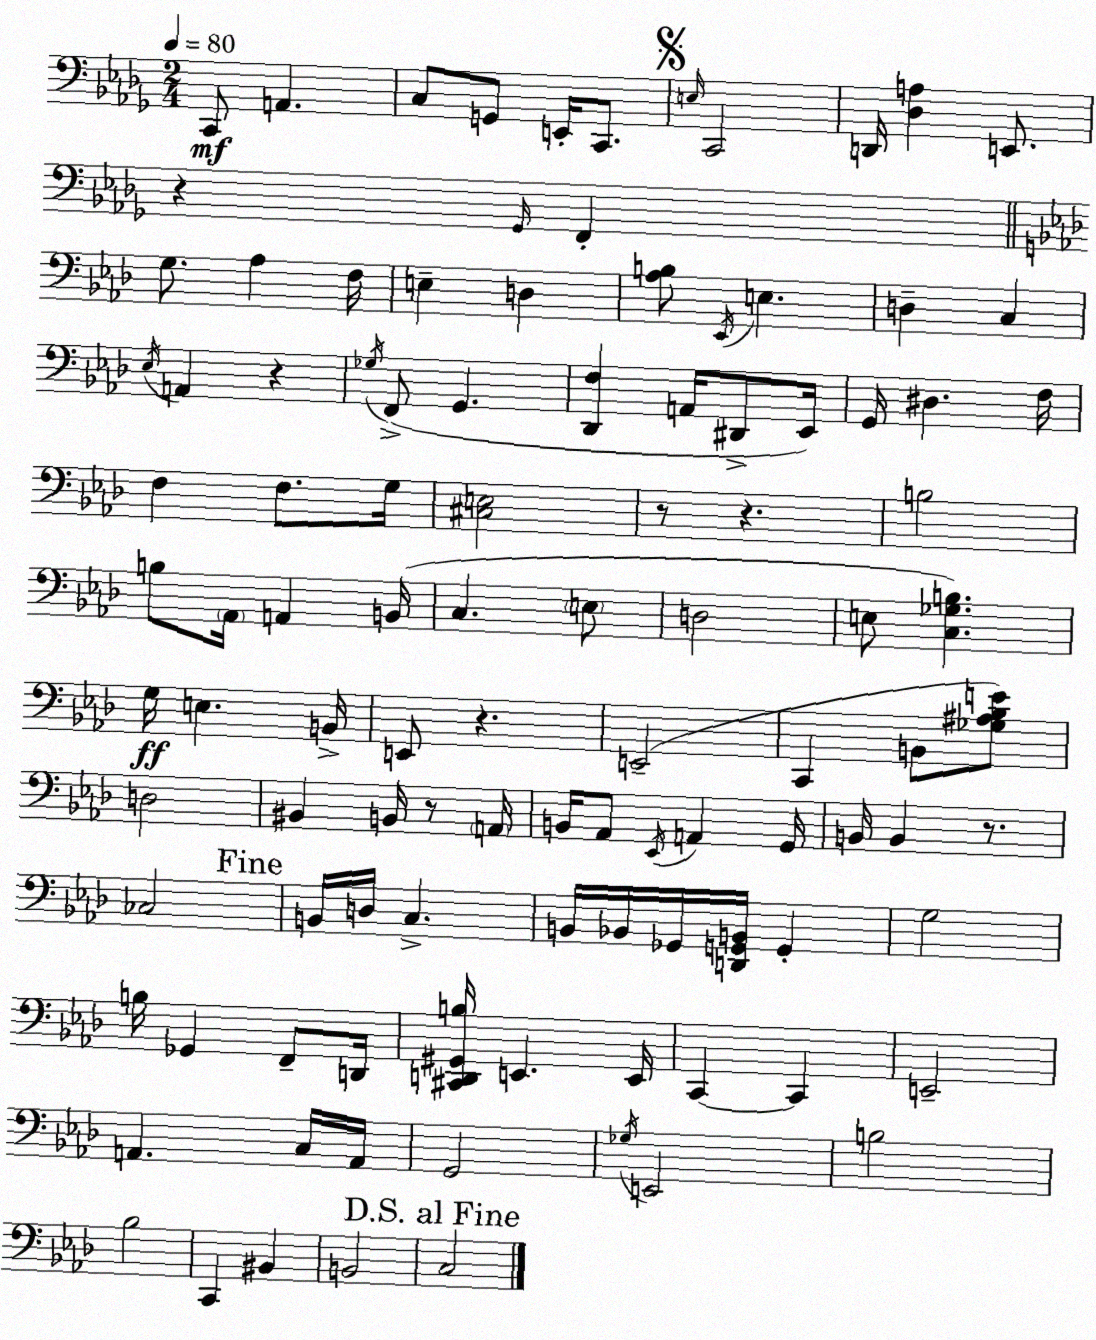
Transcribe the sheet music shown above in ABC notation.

X:1
T:
M:2/4
L:1/8
Q:1/4=80
K:Bbm clef=bass
!mf!C,, =A,,3 | C, =G,, .=E,,/2 C,,3/2 !segno!| {=E,/2} C,,4 | =D,,/2 [_D,=A,]2 =E,,3/2 |
z2 {G,,/2} .F,,2 ||
K:Fm clef=bass
G,3/2 A,2 F,/2 | !tenuto!=E,2 =D,2 | [A,=B,] {/E,,/2} =E,3 | !tenuto!=D,2 C,2 |
{/E,/2} =A,,2 z2 | {/_G,/2} (!accent!F,, =G,,3 | [D,,F,]2 =A,,/2 !accent!^D,, E,,/2) | G,,/2 ^D,3 F,/2 |
F,2 F,3/2 G,/2 | [^C,=E,]4 | z z3 | =B,4 |
=B, A,,/2 =A,,2 (=B,,/2 | C,3 =E, | =D,4 | =E, [C,_G,=B,]3) |
!ff!G,/2 =E,3 !accent!=B,,/2 | =E,, z3 | (!tenuto!=E,,4 | C,,2 =B,, [_G,^A,_B,=E]) |
=D,4 | ^B,,2 =B,,/2 z =A,,/2 | =B,,/2 A,, {/E,,/2} =A,,2 G,,/2 | =B,,/2 =B,,2 z3/2 |
_C,4 "^Fine"| =B,,/2 =D,/2 !accent!C,3 | =B,,/2 _B,,/2 _G,,/2 [=D,,=G,,=B,,]/2 .=G,,2 | G,4 |
=B,/2 _G,,2 !tenuto!F,, =D,,/2 | [^C,,=D,,^G,,=B,]/2 =E,,3 =E,,/2 | C,,2- C,,2 | !tenuto!=E,,4 |
=A,,3 C,/2 =A,,/2 | G,,4 | {/_G,/2} =E,,4 | =B,4 |
B,4 | C,,2 ^B,,2 | =B,,4 | C,4 "^D.S. al Fine"|]